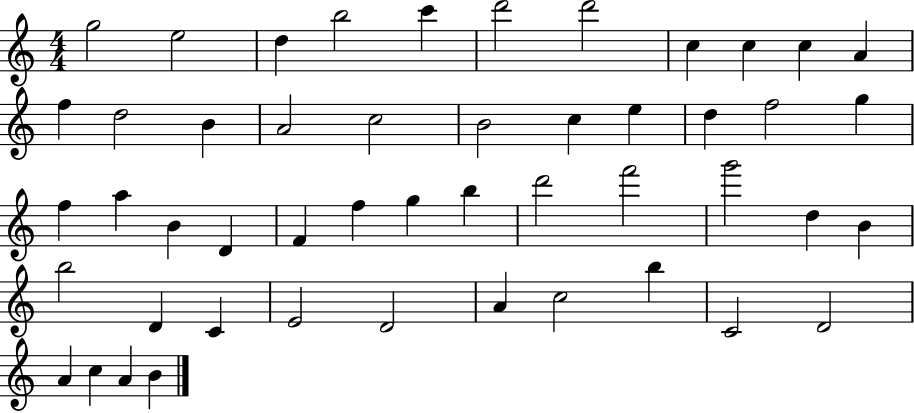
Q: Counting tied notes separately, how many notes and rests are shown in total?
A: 49